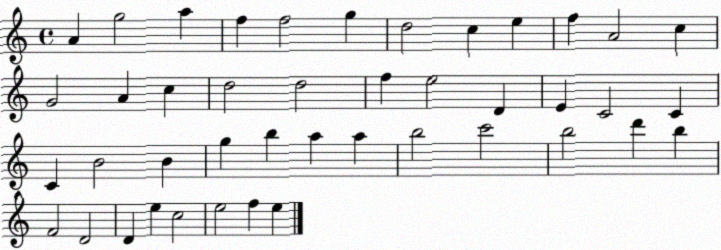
X:1
T:
M:C
L:1/8
K:C
A2 g4 a2 | f2 f4 g2 | d4 c2 e2 | f2 A4 c2 |
G4 A2 c2 | d4 d4 | f2 e4 D2 | E2 C4 C2 |
C2 B4 B2 | g2 b2 a2 a2 | b4 c'4 | b4 d'2 b2 |
F4 D4 | D2 e2 c4 | e4 f2 e2 |]